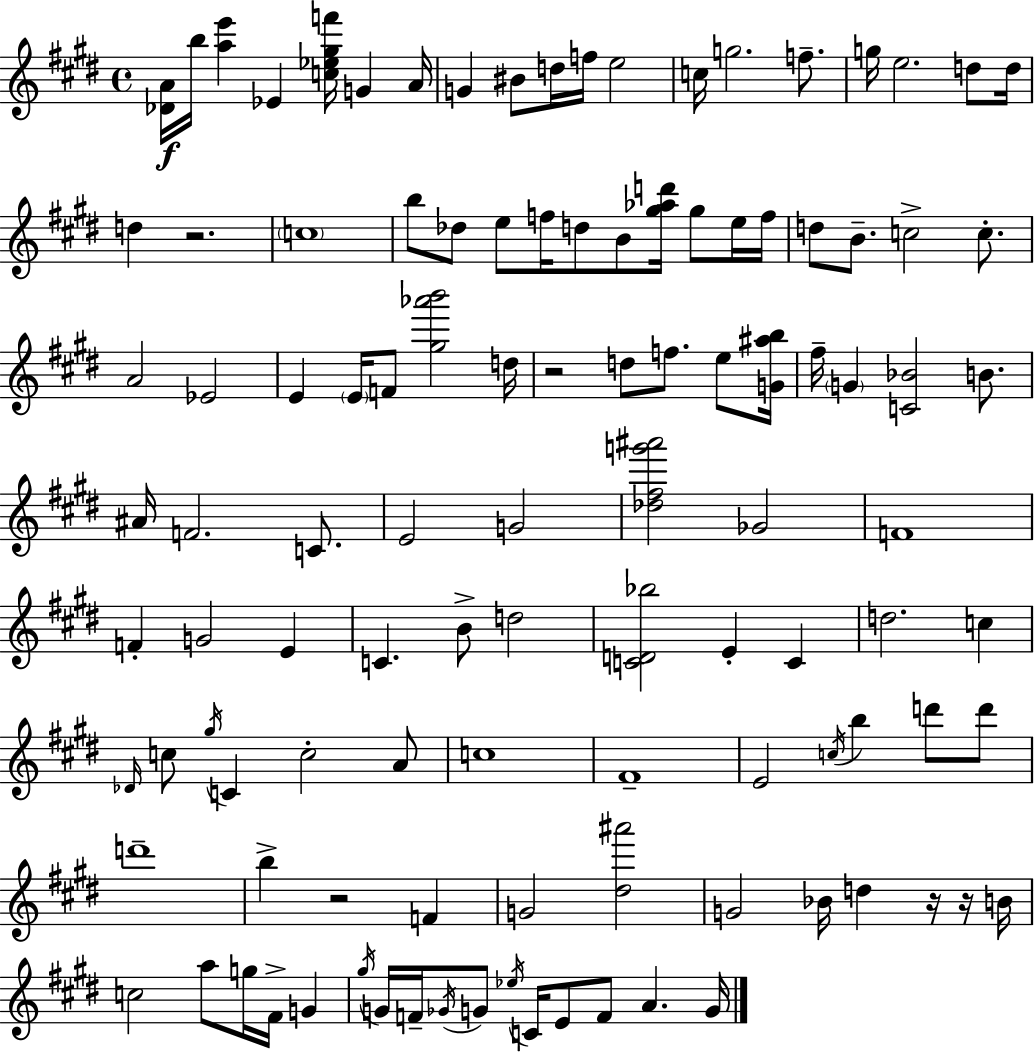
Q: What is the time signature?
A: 4/4